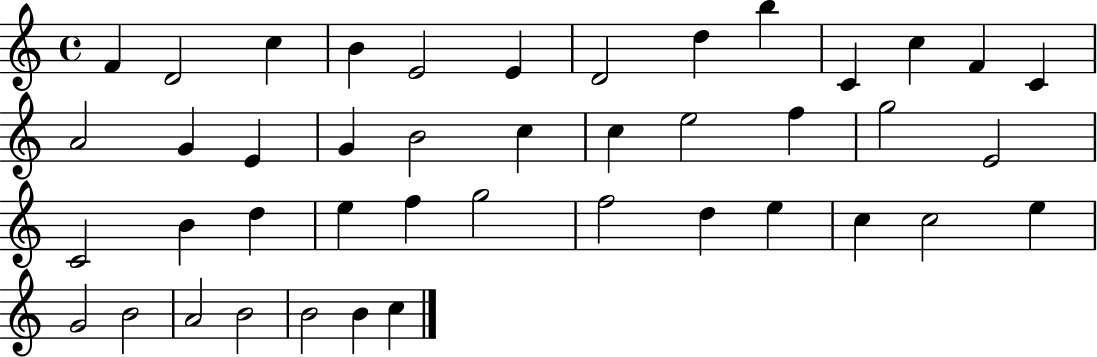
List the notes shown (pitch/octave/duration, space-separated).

F4/q D4/h C5/q B4/q E4/h E4/q D4/h D5/q B5/q C4/q C5/q F4/q C4/q A4/h G4/q E4/q G4/q B4/h C5/q C5/q E5/h F5/q G5/h E4/h C4/h B4/q D5/q E5/q F5/q G5/h F5/h D5/q E5/q C5/q C5/h E5/q G4/h B4/h A4/h B4/h B4/h B4/q C5/q